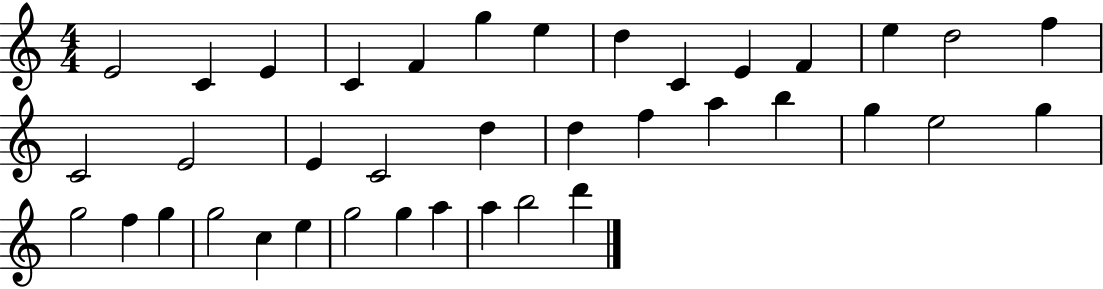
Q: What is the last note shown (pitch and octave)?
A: D6